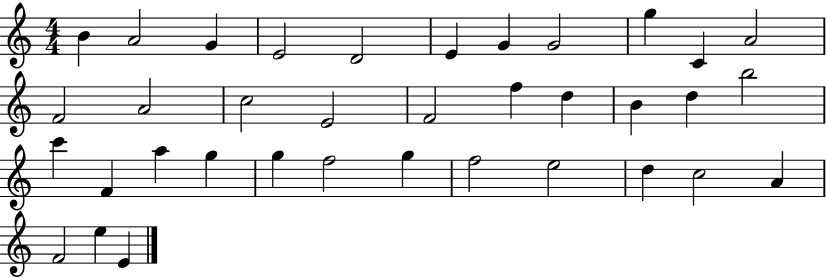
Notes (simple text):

B4/q A4/h G4/q E4/h D4/h E4/q G4/q G4/h G5/q C4/q A4/h F4/h A4/h C5/h E4/h F4/h F5/q D5/q B4/q D5/q B5/h C6/q F4/q A5/q G5/q G5/q F5/h G5/q F5/h E5/h D5/q C5/h A4/q F4/h E5/q E4/q